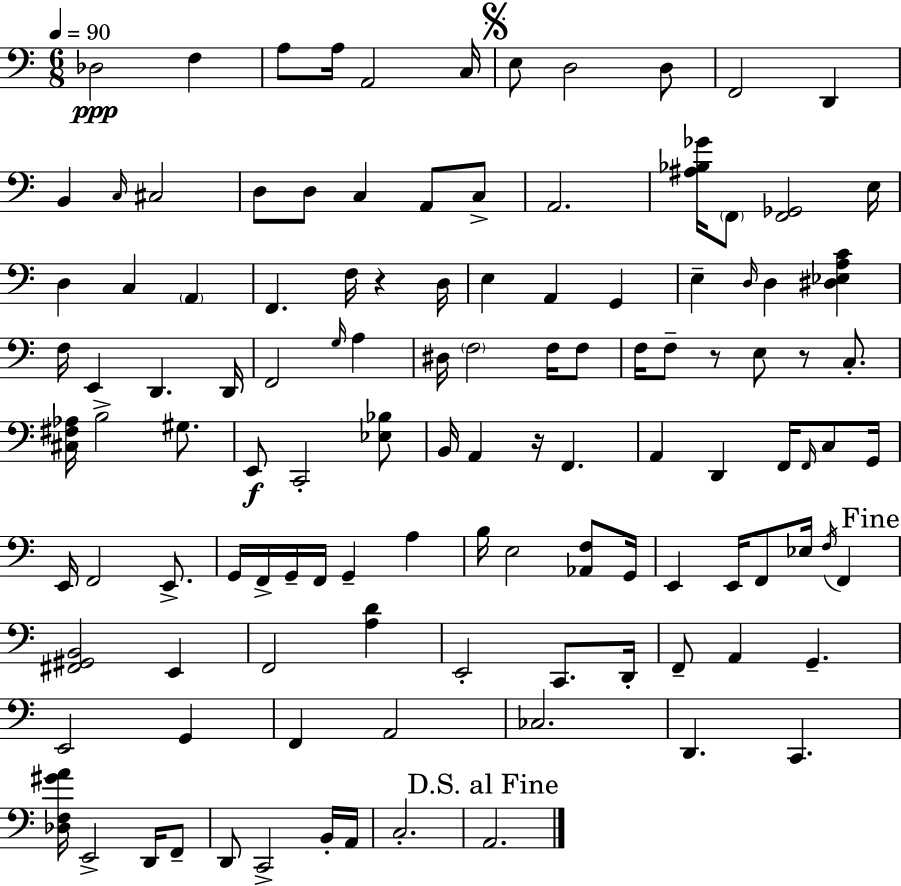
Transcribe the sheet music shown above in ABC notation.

X:1
T:
M:6/8
L:1/8
Q:1/4=90
K:Am clef=bass
!ppp!_D,4 F,2 | A, A,/2 A,,4 C,/2 !segno!| E, D,4 D, | F,,4 D,,2 |
B,,2 {C,/2} ^C,4 | D, D, C,2 A,, !accent!C, | A,,6 | [^A,_B,_G]/2 F,, [F,,_G,,]4 E,/2 |
D,2 C,2 A,,2 | F,,3 F,/2 z2 D,/2 | E,2 A,,2 G,,2 | !tenuto!E,2 {D,/2} D,2 [^D,_E,A,C]2 |
F,/2 E,,2 D,,3 D,,/2 | F,,4 {G,/2} A,2 | ^D,/2 F,4 F,/2 F, | F,/2 !tenuto!F, z E, z .C,3/2 |
[^C,^F,_A,]/2 !accent!B,4 ^G,3/2 | !f!E,, .C,,4 [_E,_B,] | B,,/2 A,,2 z/2 F,,3 | A,,2 D,,2 F,,/2 {F,,/2} C, G,,/2 |
E,,/2 F,,4 !accent!E,,3/2 | G,,/2 !accent!F,,/2 !tenuto!G,,/2 F,,/2 !tenuto!G,,2 A,2 | B,/2 E,4 [_A,,F,] G,,/2 | E,,2 E,,/2 F,, _E,/2 {/F,/2} F,,2 "^Fine"|
[^F,,^G,,B,,]4 E,,2 | F,,4 [A,D]2 | .E,,4 C,,3/2 .D,,/2 | !tenuto!F,, A,,2 !tenuto!G,,3 |
E,,4 G,,2 | F,,2 A,,4 | _C,6 | D,,3 C,,3 |
[_D,F,^GA]/2 !accent!E,,4 =D,,/2 !tenuto!F,, | D,, !accent!C,,4 .B,,/2 A,,/2 | .C,6 | A,,6 "^D.S. al Fine"|]